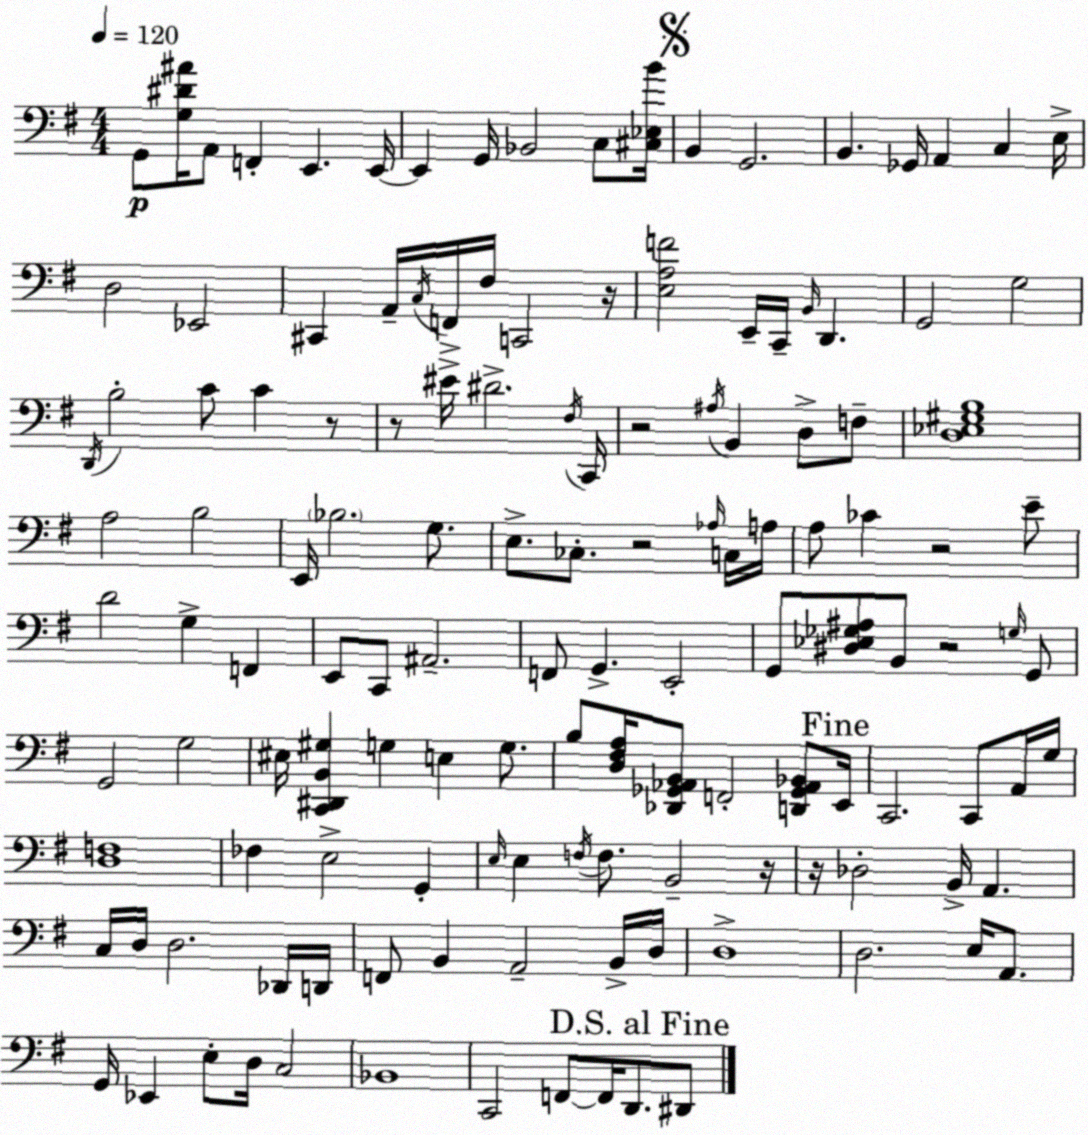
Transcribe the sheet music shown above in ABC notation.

X:1
T:
M:4/4
L:1/8
Q:1/4=120
K:G clef=bass
!p!G,, [G,^D^A]/2 =A,, .=F,,2 E,,3 E,,/2- | E,,2 G,,/2 _B,,4 C, [^C,_E,=B]/2 !segno!| B,,2 G,,6 | B,,3 _G,,/2 A,,2 C,2 !accent!E,/2 |
D,4 _E,,4 | ^C,,2 !tenuto!A,,/2 {/=C,/2} !accent!=F,,/2 ^F,/2 =C,,4 z/2 | [E,A,=F]4 !tenuto!E,,/2 !tenuto!C,,/2 {B,,/2} D,,3 | G,,4 G,4 |
{/D,,/2} .B,4 C C2 z | z !accent!^E/2 !accent!^D6 {/F,/2} C,,/2 | z4 {/^A,/2} B,,2 !accent!D, !tenuto!=F, | [D,_E,^G,B,]8 |
A,4 B,4 | E,,/2 _B,6 G,3/2 | !accent!E,3/2 ._C,3/2 z4 {_A,/2} =C,/2 =A,/2 | A, _C2 z4 !tenuto!E |
D4 !accent!G,2 =F,,2 | E,, C,, !tenuto!^A,,6 | =F,, !accent!G,,3 .E,,4 | G,, [^D,_E,_G,^A,] B,, z4 {=G,/2} =G,, |
G,,4 G,4 | ^E,/2 [C,,^D,,B,,^G,]2 =G,2 =E,2 =G,3/2 | B, [D,F,A,]/2 [_D,,_G,,_A,,B,,] .=F,,4 [=D,,_G,,_A,,_B,,] E,,/2 "^Fine"| C,,6 C,, A,,/2 G,/2 |
[D,=F,]8 | _F,2 !accent!E,4 .G,,2 | {E,/2} E,2 {/=F,/2} =F,3/2 !tenuto!B,,4 z/2 | z/2 ._D,4 !accent!B,,/2 A,,3 |
C,/2 D,/2 D,6 _D,,/2 =D,,/2 | =F,, B,,2 !tenuto!A,,4 !accent!B,,/2 D,/2 | !accent!D,8 | D,6 E,/2 A,,3/2 |
G,,/2 _E,,2 .=E, D,/2 C,4 | _B,,8 | C,,4 =F,,- =F,,/2 D,,3/2 ^D,, "^D.S. al Fine"|]